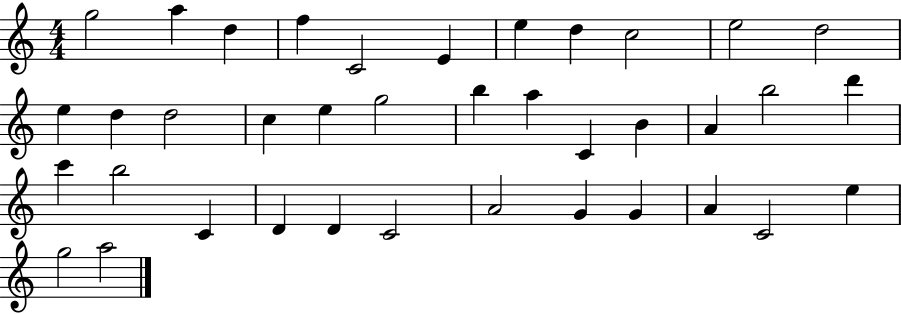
{
  \clef treble
  \numericTimeSignature
  \time 4/4
  \key c \major
  g''2 a''4 d''4 | f''4 c'2 e'4 | e''4 d''4 c''2 | e''2 d''2 | \break e''4 d''4 d''2 | c''4 e''4 g''2 | b''4 a''4 c'4 b'4 | a'4 b''2 d'''4 | \break c'''4 b''2 c'4 | d'4 d'4 c'2 | a'2 g'4 g'4 | a'4 c'2 e''4 | \break g''2 a''2 | \bar "|."
}